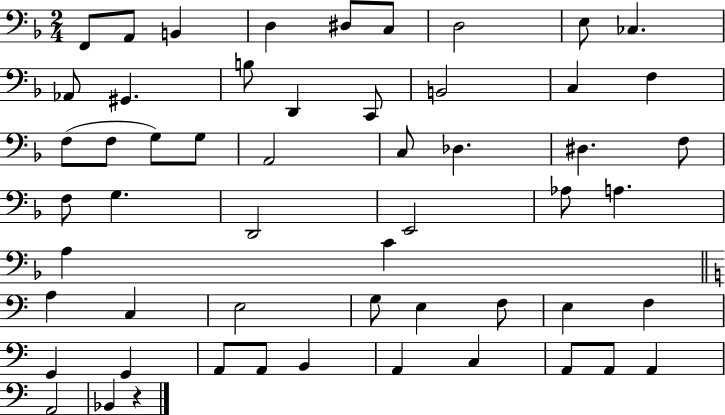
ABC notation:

X:1
T:
M:2/4
L:1/8
K:F clef=bass
F,, A,, =B,,2 | D,2 ^D, C, | D,4 | E, _C,3 |
_A,, ^G,,3 | =B, D,,2 C,, | =B,,4 | C,2 F,2 |
(F, F, G,) G, | A,,4 | C, _D,3 | ^D,3 F, |
F, G,3 | D,,4 | E,,4 | _A, =A,3 |
A,2 C2 ||
K:C clef=bass
A,2 C,2 | E,4 | G, E,2 F, | E,2 F,2 |
G,,2 G,,2 | A,, A,, B,,2 | A,,2 C,2 | A,, A,, A,,2 |
A,,4 | _B,,2 z2 |]